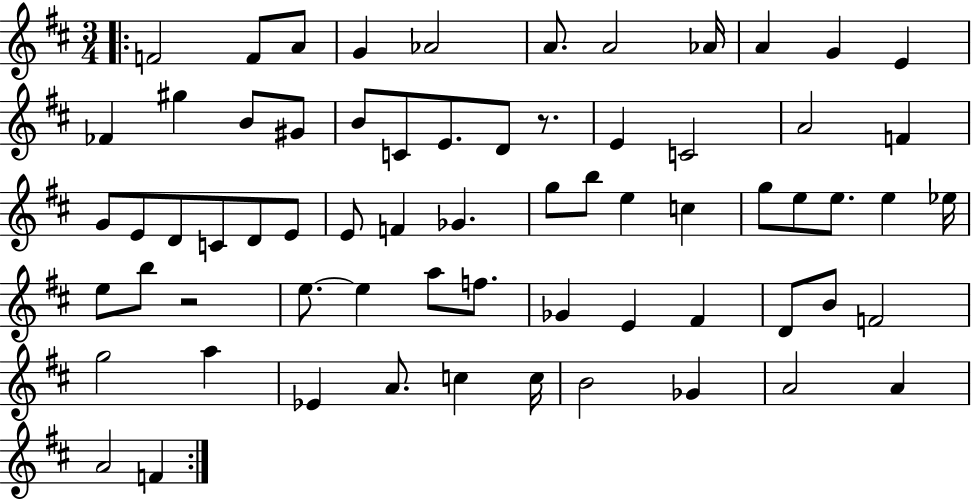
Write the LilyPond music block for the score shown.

{
  \clef treble
  \numericTimeSignature
  \time 3/4
  \key d \major
  \repeat volta 2 { \bar ".|:" f'2 f'8 a'8 | g'4 aes'2 | a'8. a'2 aes'16 | a'4 g'4 e'4 | \break fes'4 gis''4 b'8 gis'8 | b'8 c'8 e'8. d'8 r8. | e'4 c'2 | a'2 f'4 | \break g'8 e'8 d'8 c'8 d'8 e'8 | e'8 f'4 ges'4. | g''8 b''8 e''4 c''4 | g''8 e''8 e''8. e''4 ees''16 | \break e''8 b''8 r2 | e''8.~ e''4 a''8 f''8. | ges'4 e'4 fis'4 | d'8 b'8 f'2 | \break g''2 a''4 | ees'4 a'8. c''4 c''16 | b'2 ges'4 | a'2 a'4 | \break a'2 f'4 | }
}